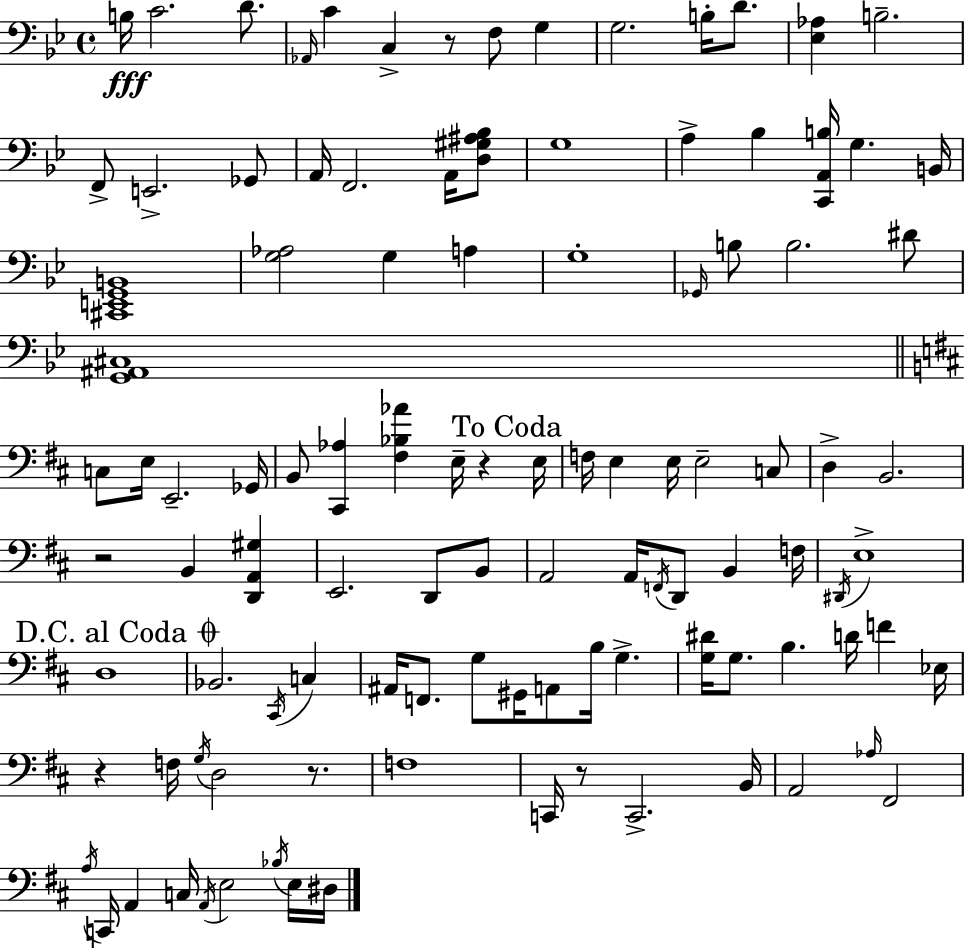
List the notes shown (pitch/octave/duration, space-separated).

B3/s C4/h. D4/e. {Ab2/s} C4/q C3/q R/e F3/e G3/q G3/h. B3/s D4/e. [Eb3,Ab3]/q B3/h. F2/e E2/h. Gb2/e A2/s F2/h. A2/s [D3,G#3,A#3,Bb3]/e G3/w A3/q Bb3/q [C2,A2,B3]/s G3/q. B2/s [C#2,E2,G2,B2]/w [G3,Ab3]/h G3/q A3/q G3/w {Gb2/s} B3/e B3/h. D#4/e [G2,A#2,C#3]/w C3/e E3/s E2/h. Gb2/s B2/e [C#2,Ab3]/q [F#3,Bb3,Ab4]/q E3/s R/q E3/s F3/s E3/q E3/s E3/h C3/e D3/q B2/h. R/h B2/q [D2,A2,G#3]/q E2/h. D2/e B2/e A2/h A2/s {F2/s} D2/e B2/q F3/s {D#2/s} E3/w D3/w Bb2/h. {C#2/s} C3/q A#2/s F2/e. G3/e G#2/s A2/e B3/s G3/q. [G3,D#4]/s G3/e. B3/q. D4/s F4/q Eb3/s R/q F3/s {G3/s} D3/h R/e. F3/w C2/s R/e C2/h. B2/s A2/h {Ab3/s} F#2/h {A3/s} C2/s A2/q C3/s {A2/s} E3/h {Bb3/s} E3/s D#3/s